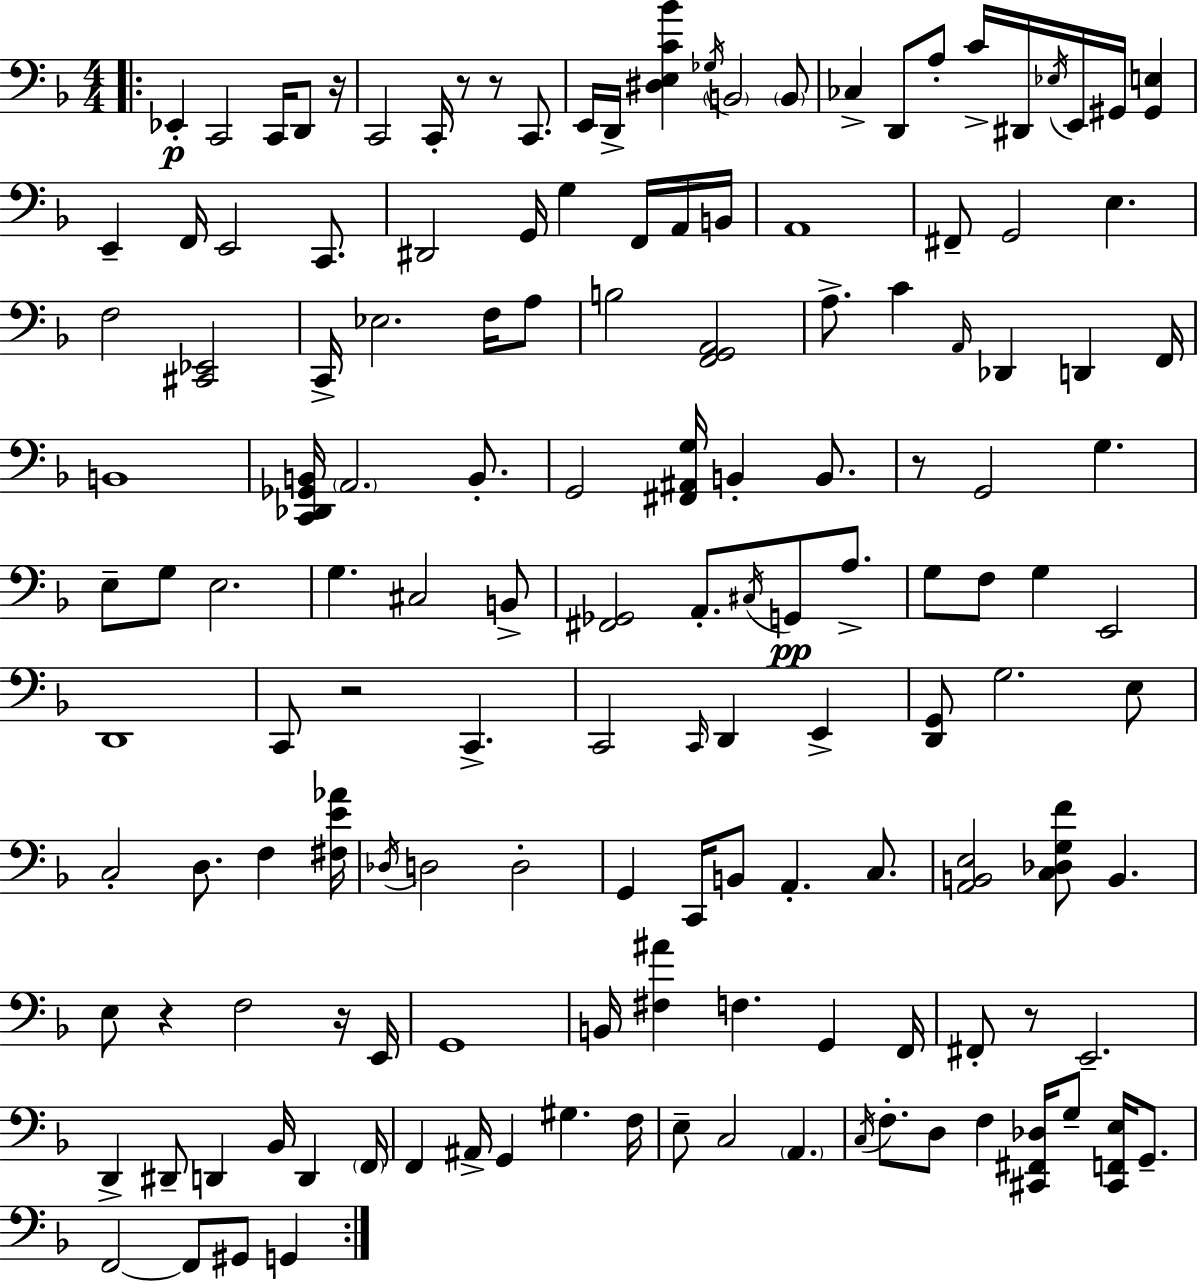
Eb2/q C2/h C2/s D2/e R/s C2/h C2/s R/e R/e C2/e. E2/s D2/s [D#3,E3,C4,Bb4]/q {Gb3/s} B2/h B2/e Cb3/q D2/e A3/e C4/s D#2/s {Eb3/s} E2/s G#2/s [G#2,E3]/q E2/q F2/s E2/h C2/e. D#2/h G2/s G3/q F2/s A2/s B2/s A2/w F#2/e G2/h E3/q. F3/h [C#2,Eb2]/h C2/s Eb3/h. F3/s A3/e B3/h [F2,G2,A2]/h A3/e. C4/q {A2/s} Db2/q D2/q F2/s B2/w [C2,Db2,Gb2,B2]/s A2/h. B2/e. G2/h [F#2,A#2,G3]/s B2/q B2/e. R/e G2/h G3/q. E3/e G3/e E3/h. G3/q. C#3/h B2/e [F#2,Gb2]/h A2/e. {C#3/s} G2/e A3/e. G3/e F3/e G3/q E2/h D2/w C2/e R/h C2/q. C2/h {C2/s} D2/q E2/q [D2,G2]/e G3/h. E3/e C3/h D3/e. F3/q [F#3,E4,Ab4]/s {Db3/s} D3/h D3/h G2/q C2/s B2/e A2/q. C3/e. [A2,B2,E3]/h [C3,Db3,G3,F4]/e B2/q. E3/e R/q F3/h R/s E2/s G2/w B2/s [F#3,A#4]/q F3/q. G2/q F2/s F#2/e R/e E2/h. D2/q D#2/e D2/q Bb2/s D2/q F2/s F2/q A#2/s G2/q G#3/q. F3/s E3/e C3/h A2/q. {C3/s} F3/e. D3/e F3/q [C#2,F#2,Db3]/s G3/e [C#2,F2,E3]/s G2/e. F2/h F2/e G#2/e G2/q